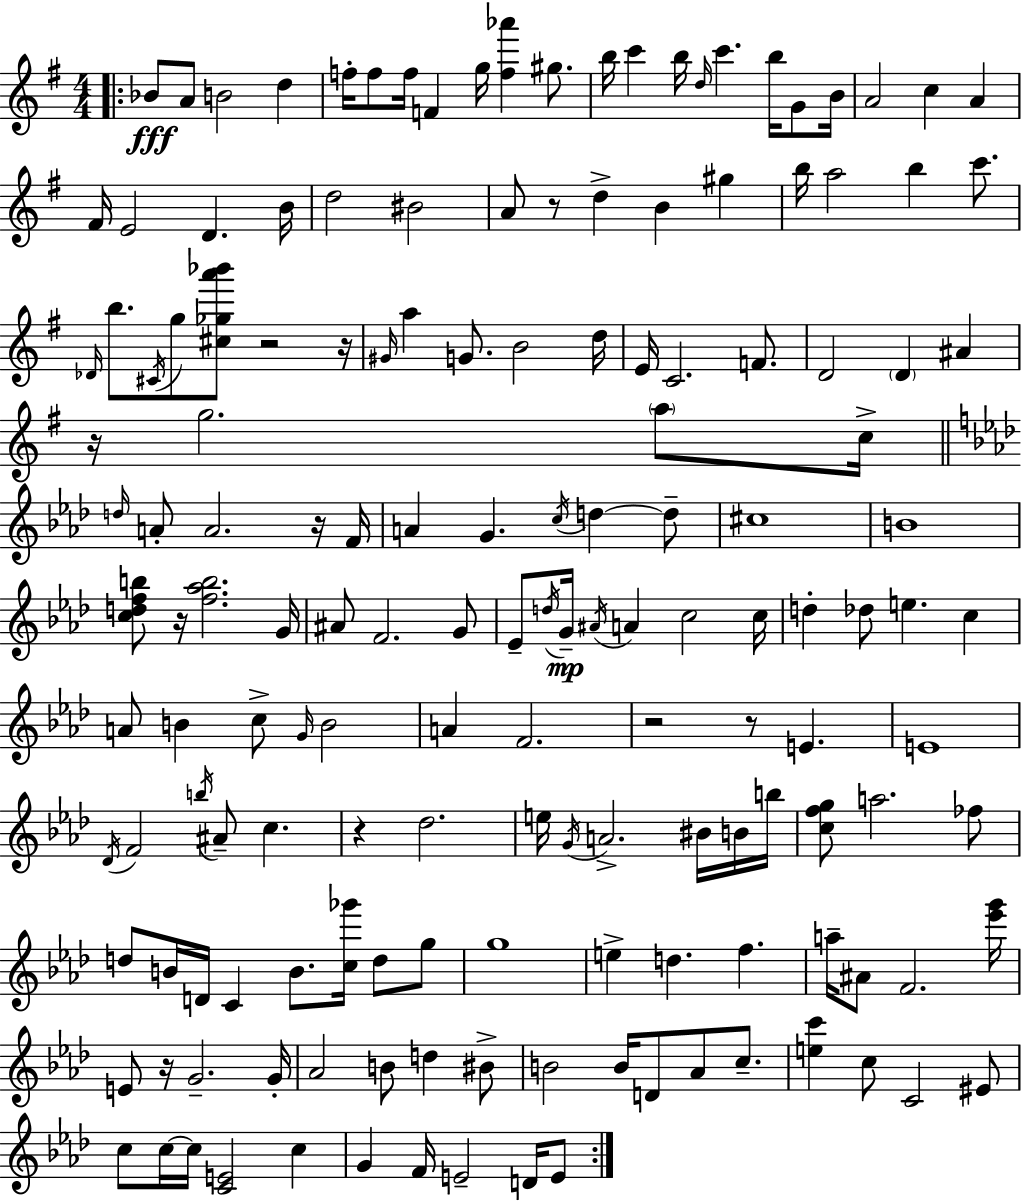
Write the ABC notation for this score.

X:1
T:
M:4/4
L:1/8
K:G
|: !fff!_B A =B4 d2 | .=f/2 =f =f/2 =F2 g/2 [=f_a']2 ^g3/2 | b/2 c'2 b/2 {d/2} c'3 b/2 G B/2 | A4 c2 A2 |
F/2 E4 D3 B/2 | d4 ^B4 | A z !accent!d2 B2 ^g2 | b/2 a4 b2 c'3/2 |
{_D/2} b3/2 {/^C/2} g [^c_ga'_b'] z4 z/2 | {^G/2} a2 =G3/2 B4 d/2 | E/2 C6 =F3/2 | D4 D2 ^A2 |
z/2 g6 a !accent!c/2 ||
K:Fm
{=d/2} .=A =A6 z/2 F/2 | =A2 G3 {/c/2} =d2- !tenuto!=d | ^c8 | =B8 |
[c=df=b] z/2 [fa=b]6 G/2 | ^A F6 G | !tenuto!E {/=d/2} !mp!!tenuto!G/2 {/^A/2} =A2 c4 c/2 | .=d2 _d =e3 c2 |
=A =B2 !accent!c {G/2} =B4 | =A2 F6 | z4 z =E3 | =E8 |
{/D/2} F4 {/=b/2} !tenuto!^A c3 | z2 d6 | =e/2 {/G/2} !accent!=A6 ^B/2 =B/2 =b/2 | [cfg] =a6 _f |
=d =B/2 =D/2 C2 =B3/2 [c_g']/2 =d =g | g8 | !accent!=e2 =d3 f3 | !tenuto!=a/2 ^A F6 [e'g']/2 |
=E z/2 !tenuto!G6 .G/2 | A4 =B =d2 !accent!^B | =B4 =B/2 =D A !tenuto!c3/2 | [=ec']2 c C4 ^E |
c c/2- c/2 [C=E]4 c2 | G2 F/2 !tenuto!=E4 =D/2 =E :|